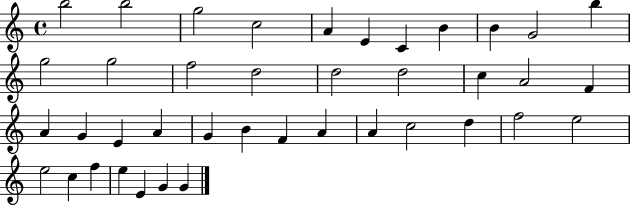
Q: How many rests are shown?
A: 0